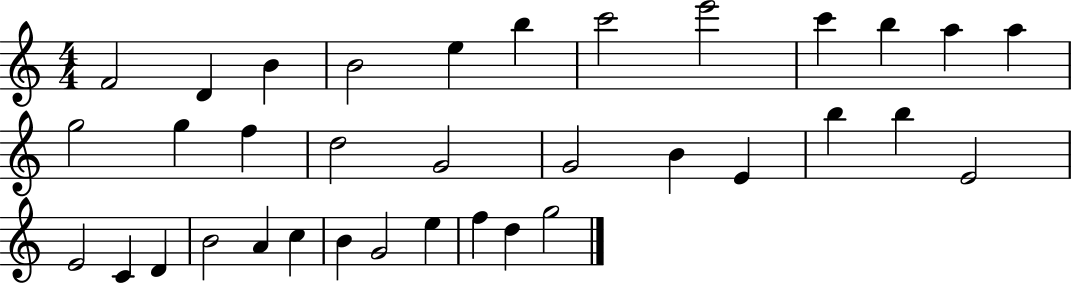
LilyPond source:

{
  \clef treble
  \numericTimeSignature
  \time 4/4
  \key c \major
  f'2 d'4 b'4 | b'2 e''4 b''4 | c'''2 e'''2 | c'''4 b''4 a''4 a''4 | \break g''2 g''4 f''4 | d''2 g'2 | g'2 b'4 e'4 | b''4 b''4 e'2 | \break e'2 c'4 d'4 | b'2 a'4 c''4 | b'4 g'2 e''4 | f''4 d''4 g''2 | \break \bar "|."
}